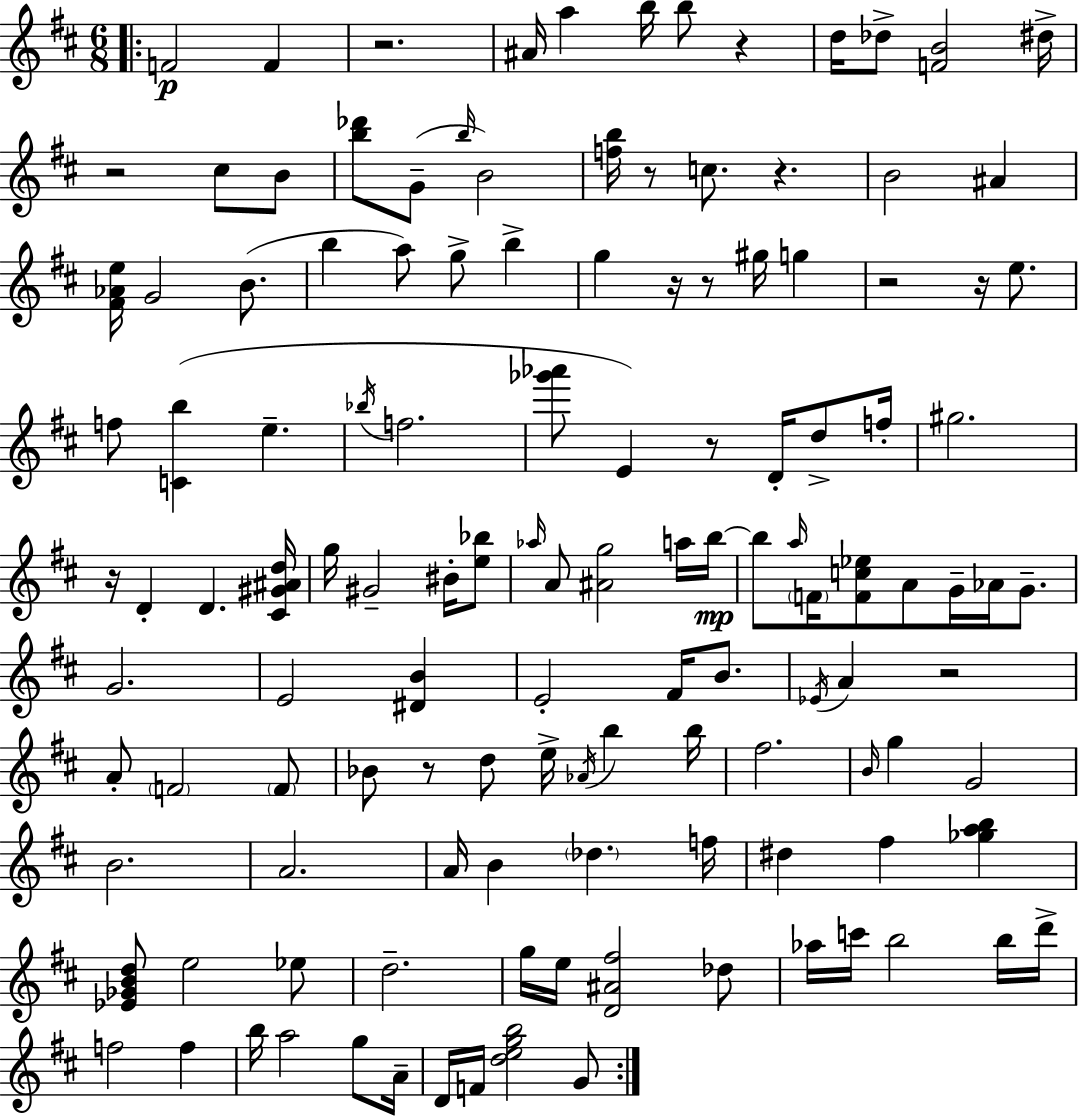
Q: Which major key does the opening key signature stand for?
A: D major